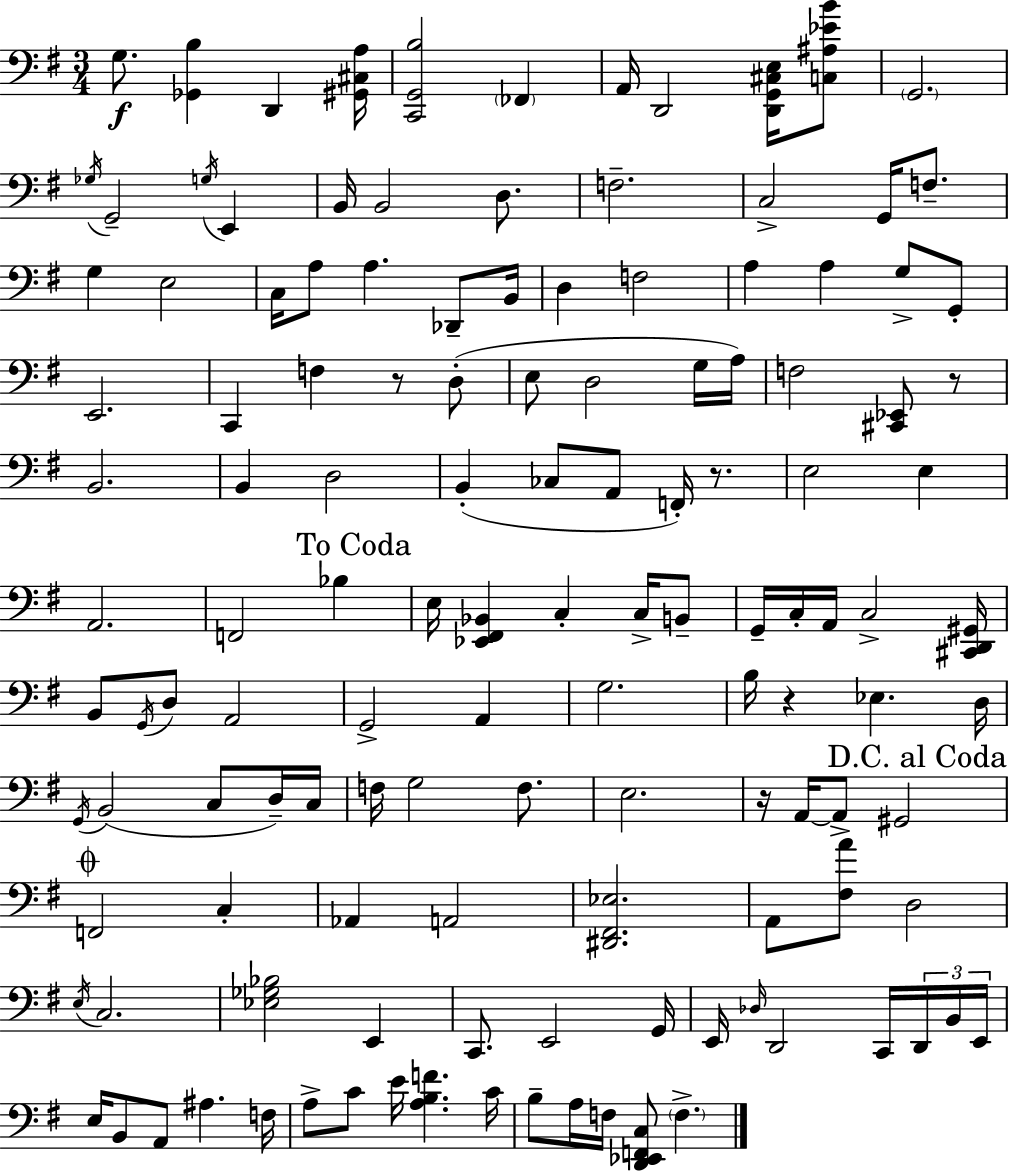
{
  \clef bass
  \numericTimeSignature
  \time 3/4
  \key g \major
  g8.\f <ges, b>4 d,4 <gis, cis a>16 | <c, g, b>2 \parenthesize fes,4 | a,16 d,2 <d, g, cis e>16 <c ais ees' b'>8 | \parenthesize g,2. | \break \acciaccatura { ges16 } g,2-- \acciaccatura { g16 } e,4 | b,16 b,2 d8. | f2.-- | c2-> g,16 f8.-- | \break g4 e2 | c16 a8 a4. des,8-- b,16 | d4 f2 | a4 a4 g8-> g,8-. | \break e,2. | c,4 f4 r8 d8-.( | e8 d2 g16 a16) | f2 <cis, ees,>8 r8 | \break b,2. | b,4 d2 | b,4-.( ces8 a,8 f,16-.) r8. | e2 e4 | \break a,2. | f,2 bes4 | \once \override Score.RehearsalMark.break-visibility = #begin-of-line-invisible \once \override Score.RehearsalMark.self-alignment-X = #RIGHT \mark "To Coda" e16 <ees, fis, bes,>4 c4-. c16-> b,8-- | g,16-- c16-. a,16 c2-> <cis, d, gis,>16 | \break b,8 \acciaccatura { g,16 } d8 a,2 | g,2-> a,4 | g2. | b16 r4 ees4. d16 | \break \acciaccatura { g,16 }( b,2 c8 d16--) c16 | f16 g2 f8. | e2. | r16 a,16~ a,8-> gis,2 | \break \once \override Score.RehearsalMark.break-visibility = #begin-of-line-invisible \once \override Score.RehearsalMark.self-alignment-X = #RIGHT \mark "D.C. al Coda" <>^\markup { \musicglyph "scripts.coda" } f,2 c4-. | aes,4 a,2 | <dis, fis, ees>2. | a,8 <fis a'>8 d2 | \break \acciaccatura { e16 } c2. | <ees ges bes>2 e,4 | c,8. e,2 g,16 | e,16 \grace { des16 } d,2 c,16 \tuplet 3/2 { d,16 b,16 e,16 } | \break e16 b,8 a,8 ais4. f16 | a8-> c'8 e'16 <a b f'>4. c'16 | b8-- a16 f16 <d, ees, f, c>8 \parenthesize f4.-> | \bar "|."
}